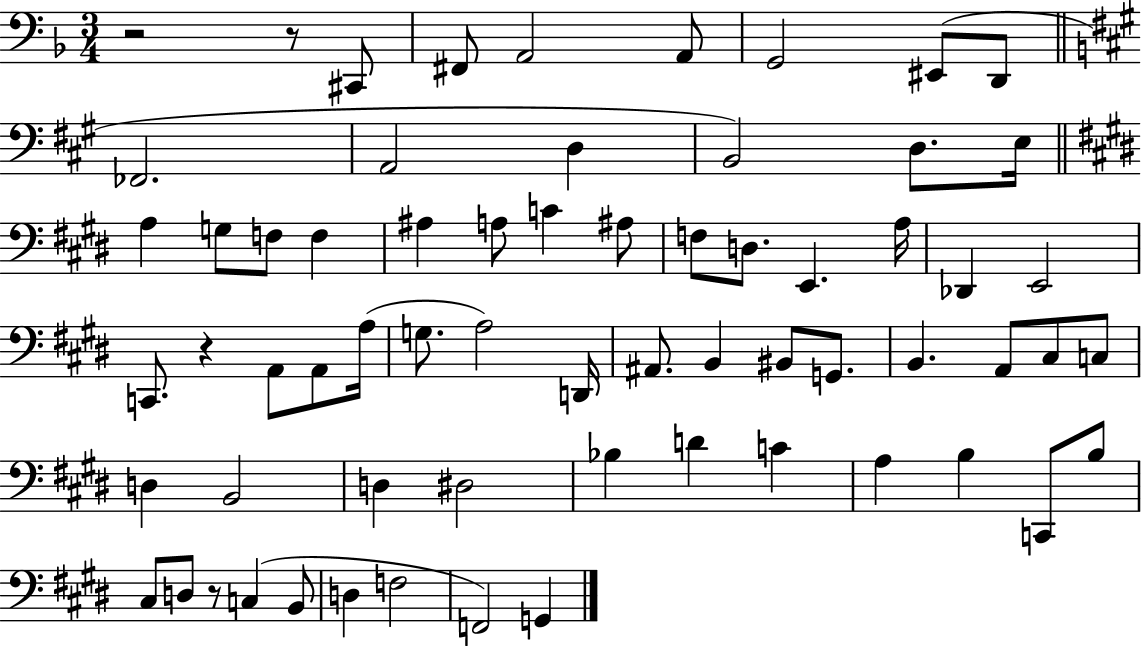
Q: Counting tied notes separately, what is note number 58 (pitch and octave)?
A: D3